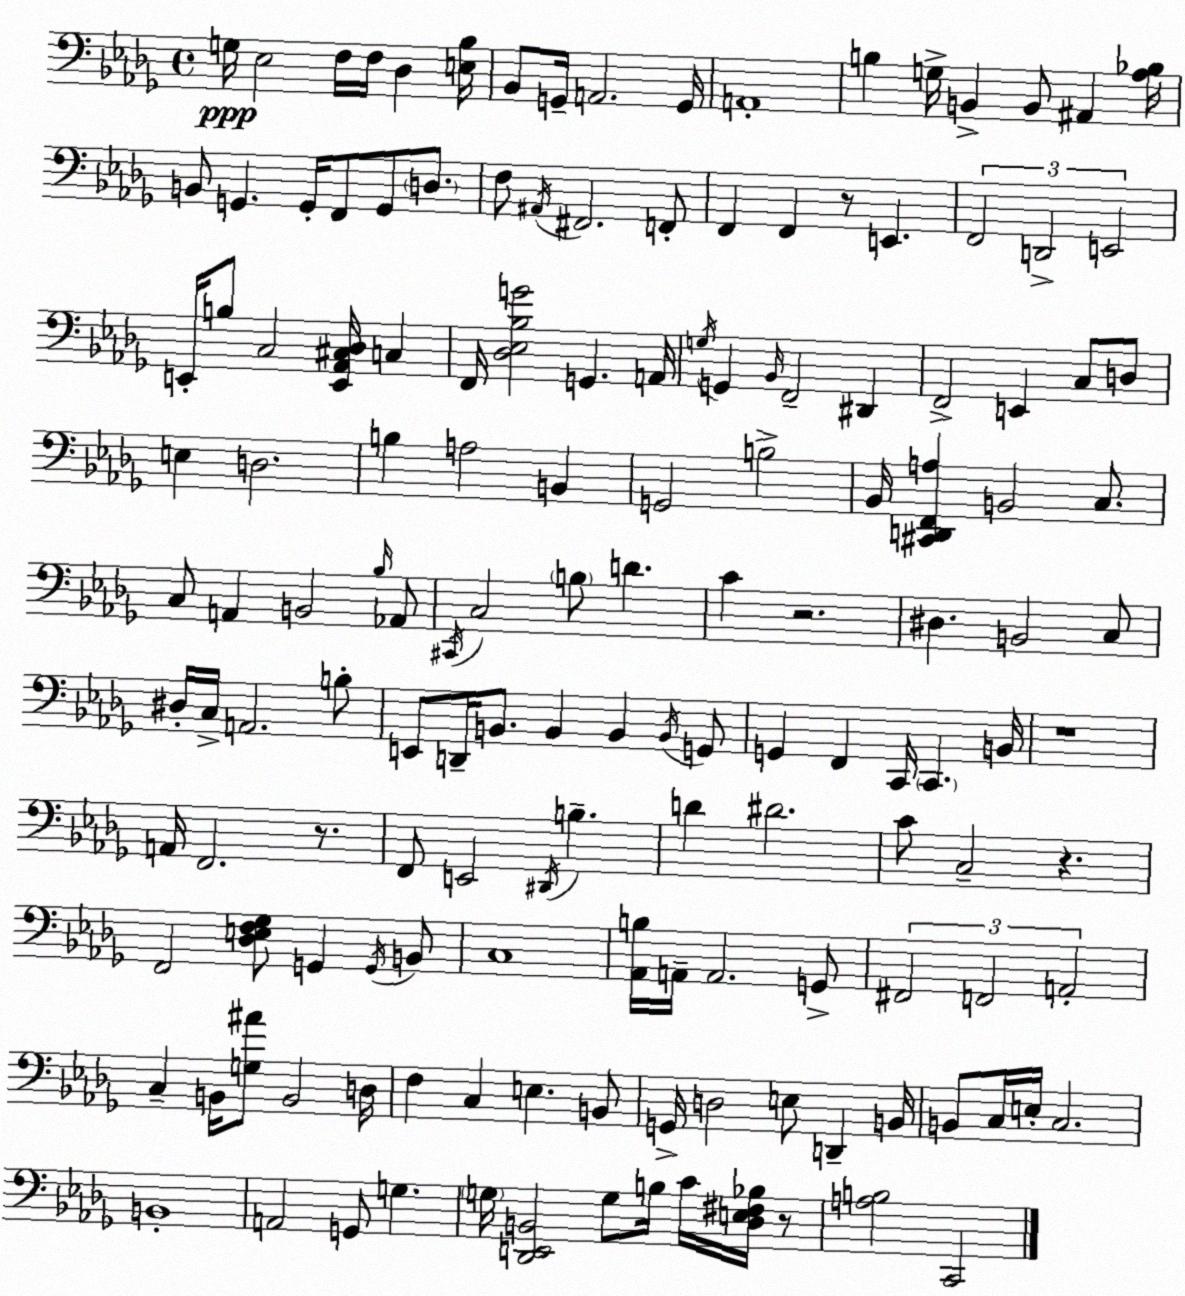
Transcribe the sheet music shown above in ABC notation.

X:1
T:
M:C
L:1/8
K:Bbm clef=bass
!ppp!=G,/2 E,4 F,/2 F,/2 D,2 [=E,B,]/2 | B,, !tenuto!=G,,/2 =A,,6 =G,,/2 | .=A,,8 | =B,2 !accent!=G,/2 !accent!=B,,2 =B,, ^A,,2 [_A,_B,]/2 |
=B,, =G,,3 .=G,,/2 F,, =G,, =D,3/2 | F, {/^A,,/2} ^F,,6 .=F,, | F,,2 F,,2 z =E,,3 | (3F,,4 !accent!=D,,4 =E,,4 |
.=E,,/2 =B, C,4 [=E,,A,,^C,D,]/2 =C,2 | F,,/2 [D,E,B,=G]4 =G,,3 =A,,/2 | {/=G,/2} =G,,2 {B,,/2} !tenuto!F,,4 ^D,,2 | !accent!F,,4 =E,,2 C, =D, |
=E,2 =D,6 | =B,2 =A,4 =B,,2 | =G,,4 !accent!=B,4 | B,,/2 [^C,,=D,,F,,=A,]2 =B,,4 =C,3/2 |
C, =A,,2 =B,,4 {_B,/2} _A,, | {/^C,,/2} =C,4 =B, =D3 | C2 z6 | ^D,3 =B,,4 C, |
.^D,/2 !accent!C,/2 =A,,6 .=B, | =E,, !tenuto!=D,,/2 =B,,3/2 =B,,2 =B,,2 {/=B,,/2} =G,, | =G,,2 F,,2 C,,/2 C,,3 =B,,/2 | z8 |
=A,,/2 F,,6 z3/2 | F,, =E,,4 {/^D,,/2} !tenuto!=B,3 | =D2 ^D6 | C !tenuto!C,4 z3 |
F,,4 [D,=E,F,G,] =G,,2 {/=G,,/2} =B,, | C,8 | [A,,=B,]/2 !tenuto!=A,,/2 =A,,6 !accent!=G,, | (3^F,,4 =F,,4 .=A,,4 |
!tenuto!C,2 =B,,/2 [=G,^A] =B,,4 =D,/2 | F,2 C,2 =E,3 =B,, | !accent!=G,,/2 =D,4 =E, !tenuto!=D,,2 =B,,/2 | =B,, C,/2 .=E,/2 C,6 |
.=B,,8 | =A,,4 =G,, =G,3 | =G,/2 [D,,=E,,=B,,]4 =G, =B,/2 C/2 [D,=E,^F,_B,]/2 z | [=A,=B,]4 C,,4 |]